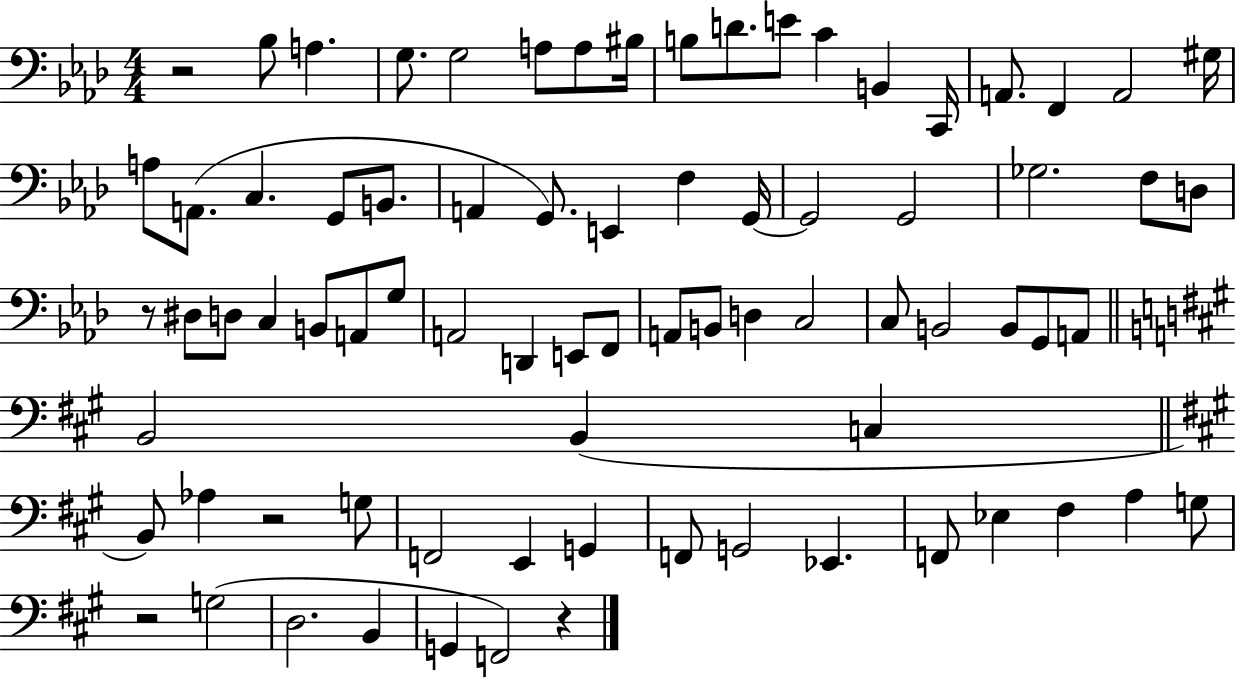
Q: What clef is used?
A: bass